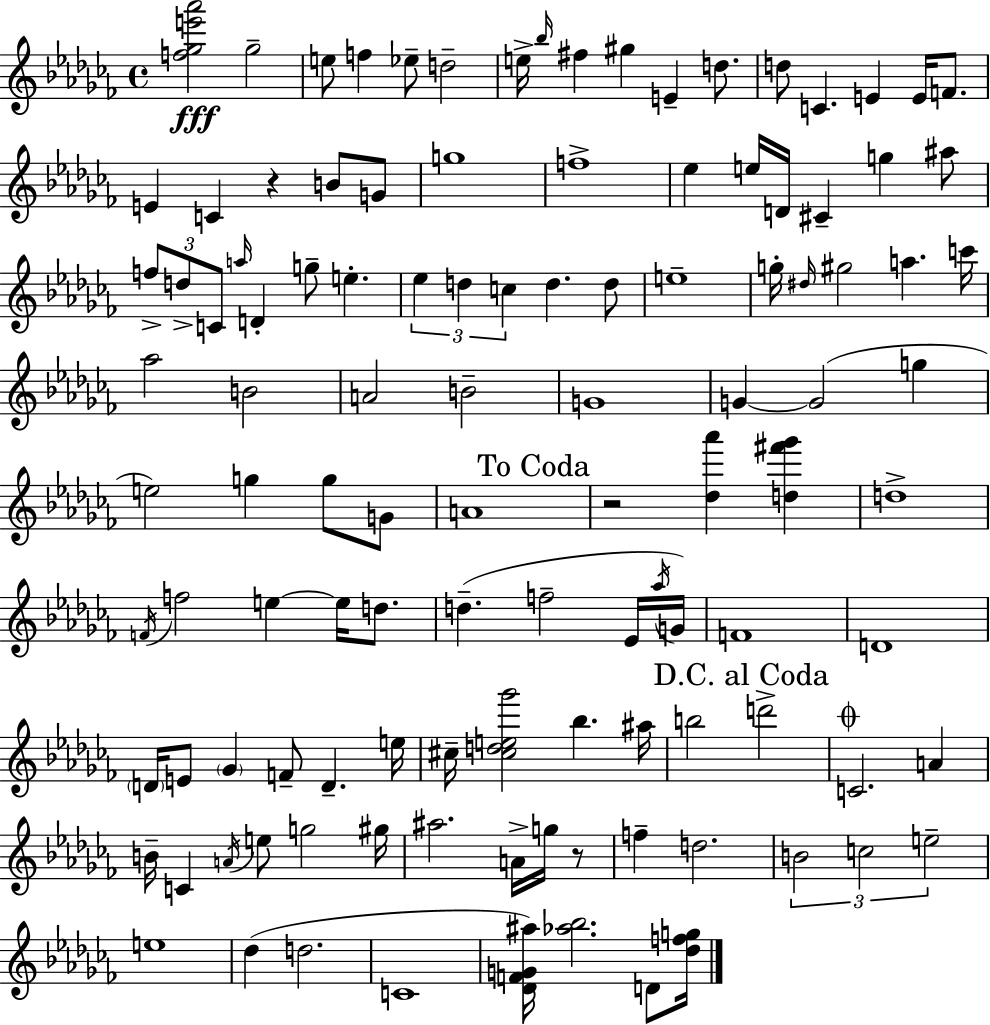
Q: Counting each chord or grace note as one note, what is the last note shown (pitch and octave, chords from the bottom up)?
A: [Db5,F5,G5]